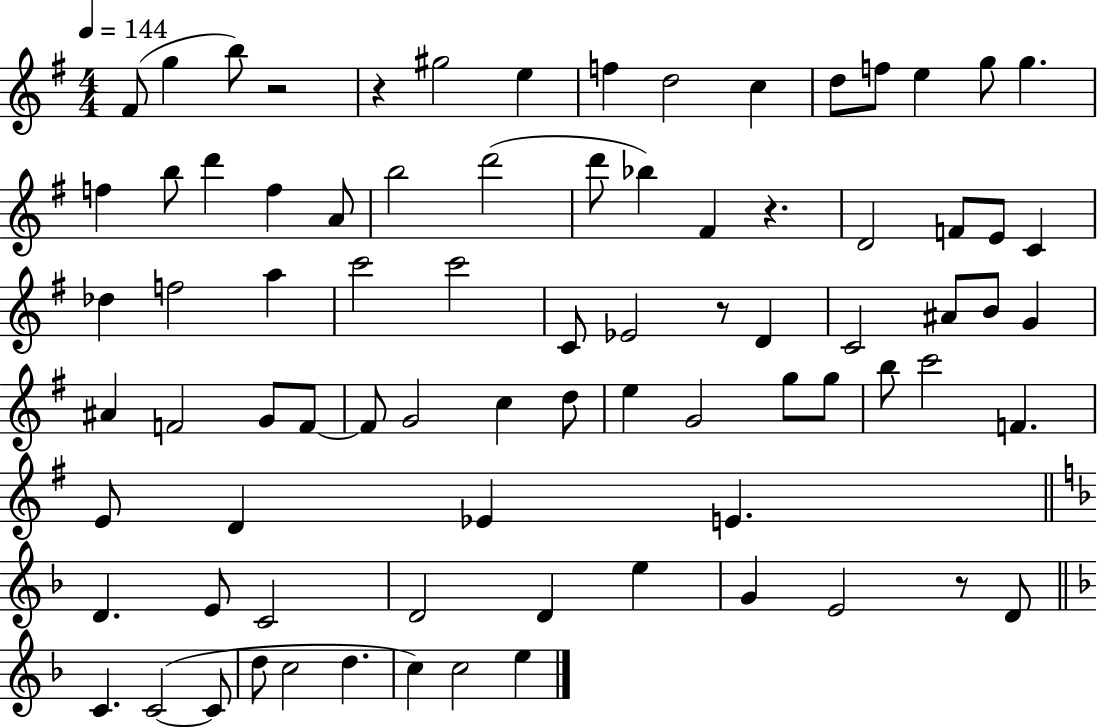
F#4/e G5/q B5/e R/h R/q G#5/h E5/q F5/q D5/h C5/q D5/e F5/e E5/q G5/e G5/q. F5/q B5/e D6/q F5/q A4/e B5/h D6/h D6/e Bb5/q F#4/q R/q. D4/h F4/e E4/e C4/q Db5/q F5/h A5/q C6/h C6/h C4/e Eb4/h R/e D4/q C4/h A#4/e B4/e G4/q A#4/q F4/h G4/e F4/e F4/e G4/h C5/q D5/e E5/q G4/h G5/e G5/e B5/e C6/h F4/q. E4/e D4/q Eb4/q E4/q. D4/q. E4/e C4/h D4/h D4/q E5/q G4/q E4/h R/e D4/e C4/q. C4/h C4/e D5/e C5/h D5/q. C5/q C5/h E5/q